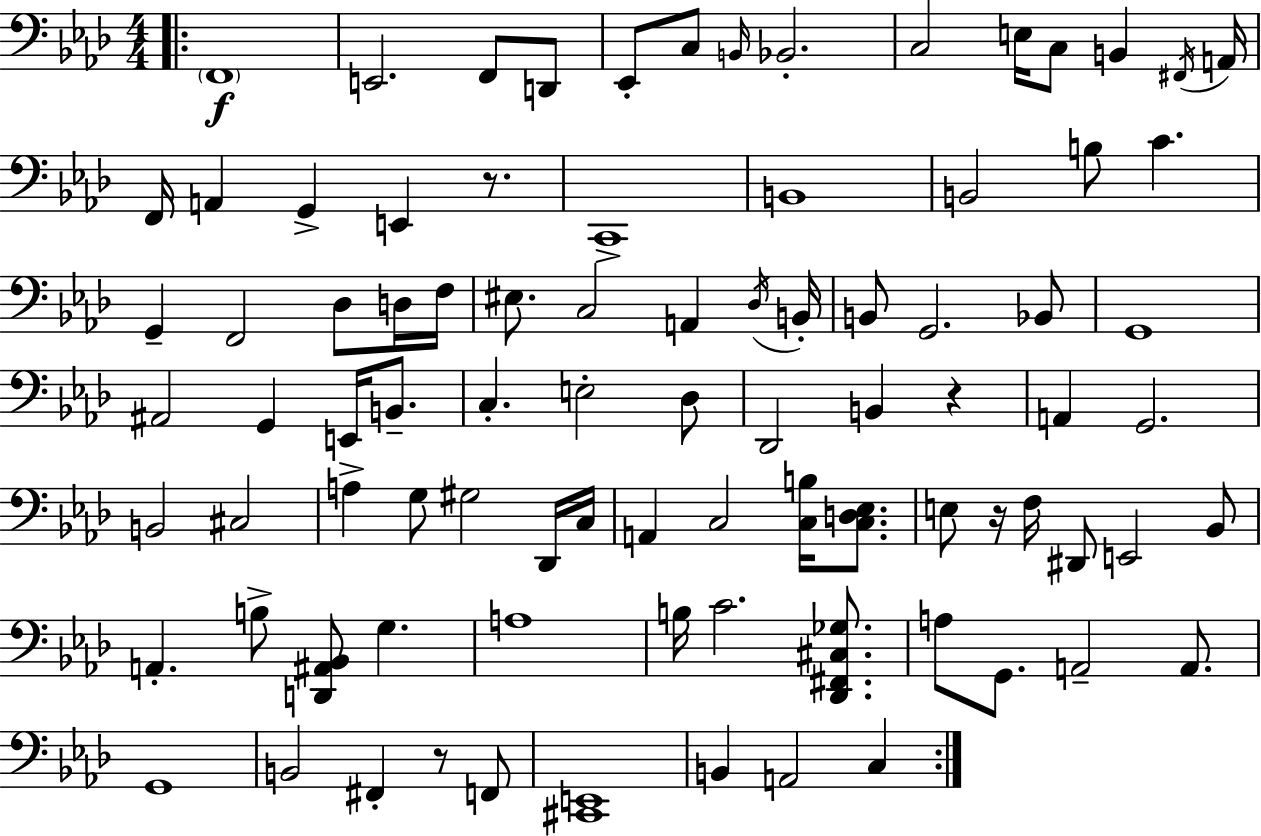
F2/w E2/h. F2/e D2/e Eb2/e C3/e {B2/s} Bb2/h. C3/h E3/s C3/e B2/q {F#2/s} A2/s F2/s A2/q G2/q E2/q R/e. C2/w B2/w B2/h B3/e C4/q. G2/q F2/h Db3/e D3/s F3/s E#3/e. C3/h A2/q {Db3/s} B2/s B2/e G2/h. Bb2/e G2/w A#2/h G2/q E2/s B2/e. C3/q. E3/h Db3/e Db2/h B2/q R/q A2/q G2/h. B2/h C#3/h A3/q G3/e G#3/h Db2/s C3/s A2/q C3/h [C3,B3]/s [C3,D3,Eb3]/e. E3/e R/s F3/s D#2/e E2/h Bb2/e A2/q. B3/e [D2,A#2,Bb2]/e G3/q. A3/w B3/s C4/h. [Db2,F#2,C#3,Gb3]/e. A3/e G2/e. A2/h A2/e. G2/w B2/h F#2/q R/e F2/e [C#2,E2]/w B2/q A2/h C3/q